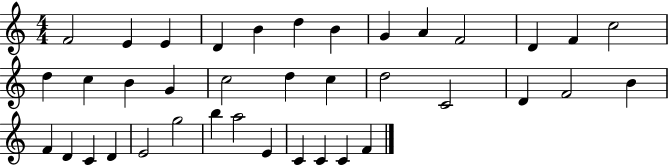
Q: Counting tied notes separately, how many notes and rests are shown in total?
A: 38